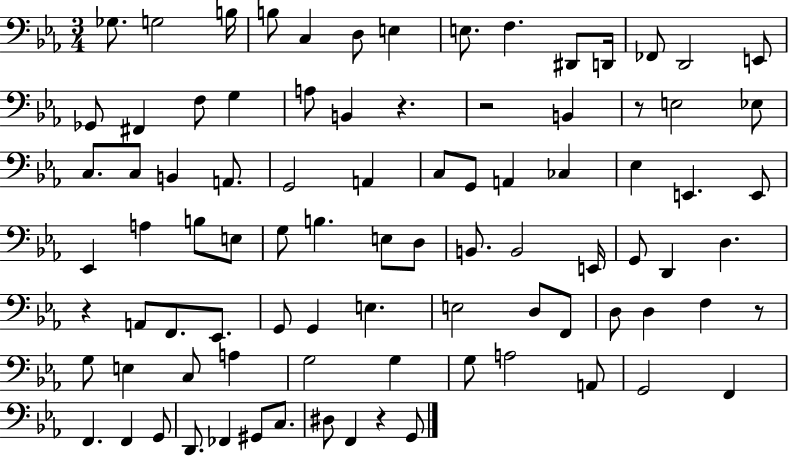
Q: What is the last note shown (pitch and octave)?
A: G2